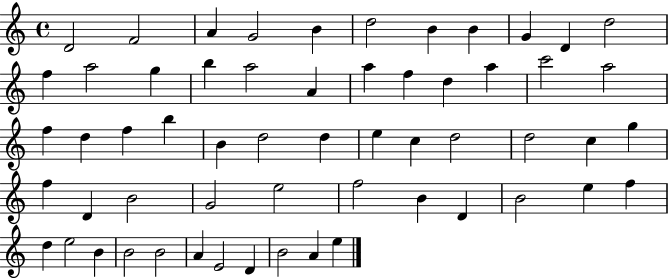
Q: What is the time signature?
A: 4/4